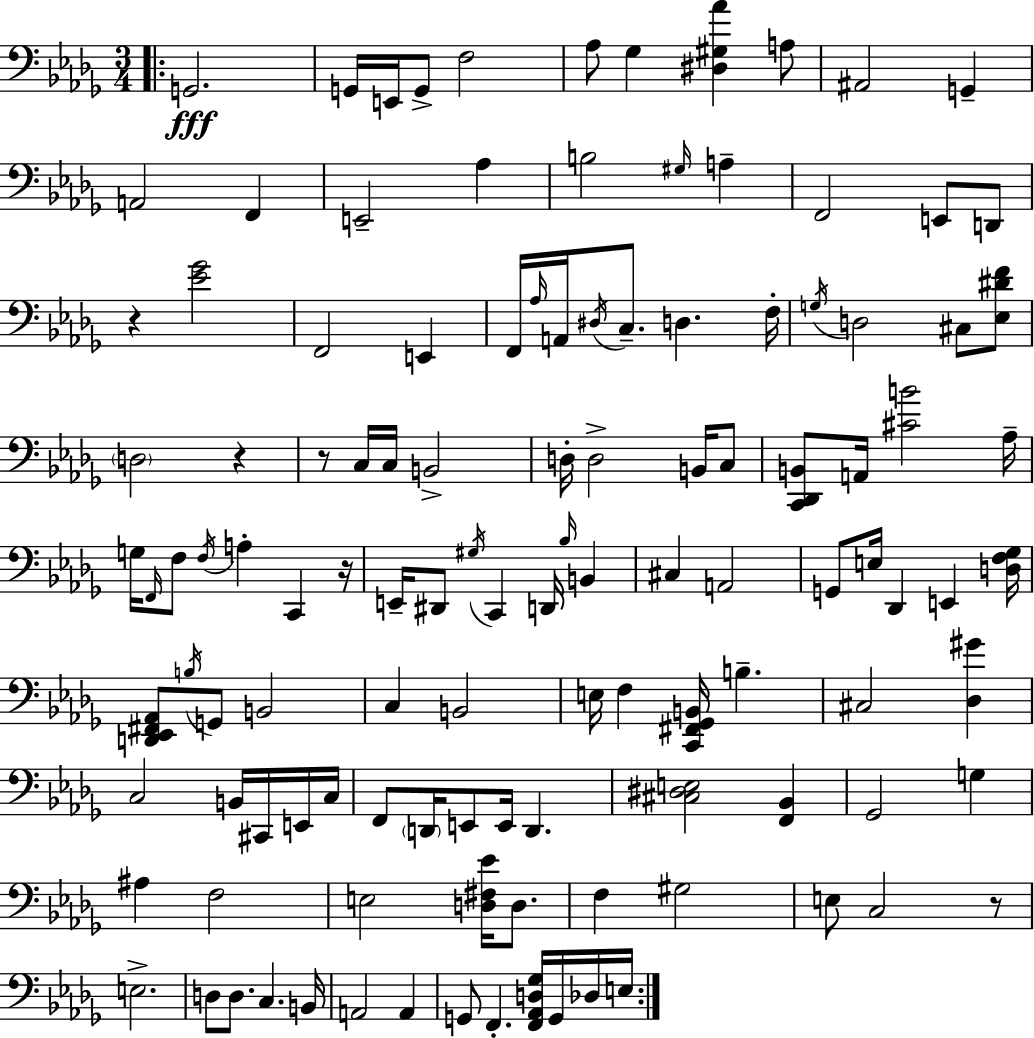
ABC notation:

X:1
T:
M:3/4
L:1/8
K:Bbm clef=bass
|: !fff!=G,,6 | =G,,/2 =E,,/2 !accent!=G,, F,4 | A, G,2 [^D,^G,A]2 =A, | ^A,,4 !tenuto!=G,,2 |
=A,,4 F,,2 | !tenuto!=E,,4 A,2 | =B,4 {^G,/2} !tenuto!=A,2 | F,,4 =E,, =D,, |
z2 [EG]4 | F,,4 =E,,2 | F,,/2 {A,/2} =A,,/2 {/^D,/2} !tenuto!C,3/2 =D,3 .F,/2 | {/=G,/2} =D,4 ^C, [E,^DF] |
=D,4 z2 | z C,/2 C,/2 !accent!=B,,4 | .=D,/2 !accent!=D,4 =B,,/2 C, | [C,,D,,=B,,] =A,,/2 [^C=B]4 !tenuto!_A,/2 |
=G,/2 {F,,/2} F, {/F,/2} .=A,2 C,,2 z/2 | !tenuto!=E,,/2 ^D,, {/^G,/2} C,,2 =D,,/2 {B,/2} =B,,2 | ^C,2 =A,,4 | =G,, =E,/2 D,,2 =E,,2 [=D,F,_G,]/2 |
[=D,,E,,^F,,A,,] {/=B,/2} =G,, =B,,4 | C,2 =B,,4 | =E,/2 F,2 [C,,^F,,G,,=B,,]/2 !tenuto!=B,3 | ^C,4 [D,^G]2 |
C,4 =B,,/2 ^C,,/2 =E,,/2 =C,/2 | F,, =D,,/2 =E,, =E,,/2 =D,,3 | [^C,^D,=E,]4 [F,,B,,]2 | G,,4 =G,2 |
^A,2 F,4 | =E,4 [=D,^F,_E]/2 =D,3/2 | F,2 ^G,4 | =E, C,4 z |
!accent!=E,6 | =D, =D,3/2 C,3 =B,,/2 | =A,,4 =A,,2 | =G,, .F,,3 [F,,A,,=D,_G,]/2 =G,,/2 _D,/2 =E,/2 :|